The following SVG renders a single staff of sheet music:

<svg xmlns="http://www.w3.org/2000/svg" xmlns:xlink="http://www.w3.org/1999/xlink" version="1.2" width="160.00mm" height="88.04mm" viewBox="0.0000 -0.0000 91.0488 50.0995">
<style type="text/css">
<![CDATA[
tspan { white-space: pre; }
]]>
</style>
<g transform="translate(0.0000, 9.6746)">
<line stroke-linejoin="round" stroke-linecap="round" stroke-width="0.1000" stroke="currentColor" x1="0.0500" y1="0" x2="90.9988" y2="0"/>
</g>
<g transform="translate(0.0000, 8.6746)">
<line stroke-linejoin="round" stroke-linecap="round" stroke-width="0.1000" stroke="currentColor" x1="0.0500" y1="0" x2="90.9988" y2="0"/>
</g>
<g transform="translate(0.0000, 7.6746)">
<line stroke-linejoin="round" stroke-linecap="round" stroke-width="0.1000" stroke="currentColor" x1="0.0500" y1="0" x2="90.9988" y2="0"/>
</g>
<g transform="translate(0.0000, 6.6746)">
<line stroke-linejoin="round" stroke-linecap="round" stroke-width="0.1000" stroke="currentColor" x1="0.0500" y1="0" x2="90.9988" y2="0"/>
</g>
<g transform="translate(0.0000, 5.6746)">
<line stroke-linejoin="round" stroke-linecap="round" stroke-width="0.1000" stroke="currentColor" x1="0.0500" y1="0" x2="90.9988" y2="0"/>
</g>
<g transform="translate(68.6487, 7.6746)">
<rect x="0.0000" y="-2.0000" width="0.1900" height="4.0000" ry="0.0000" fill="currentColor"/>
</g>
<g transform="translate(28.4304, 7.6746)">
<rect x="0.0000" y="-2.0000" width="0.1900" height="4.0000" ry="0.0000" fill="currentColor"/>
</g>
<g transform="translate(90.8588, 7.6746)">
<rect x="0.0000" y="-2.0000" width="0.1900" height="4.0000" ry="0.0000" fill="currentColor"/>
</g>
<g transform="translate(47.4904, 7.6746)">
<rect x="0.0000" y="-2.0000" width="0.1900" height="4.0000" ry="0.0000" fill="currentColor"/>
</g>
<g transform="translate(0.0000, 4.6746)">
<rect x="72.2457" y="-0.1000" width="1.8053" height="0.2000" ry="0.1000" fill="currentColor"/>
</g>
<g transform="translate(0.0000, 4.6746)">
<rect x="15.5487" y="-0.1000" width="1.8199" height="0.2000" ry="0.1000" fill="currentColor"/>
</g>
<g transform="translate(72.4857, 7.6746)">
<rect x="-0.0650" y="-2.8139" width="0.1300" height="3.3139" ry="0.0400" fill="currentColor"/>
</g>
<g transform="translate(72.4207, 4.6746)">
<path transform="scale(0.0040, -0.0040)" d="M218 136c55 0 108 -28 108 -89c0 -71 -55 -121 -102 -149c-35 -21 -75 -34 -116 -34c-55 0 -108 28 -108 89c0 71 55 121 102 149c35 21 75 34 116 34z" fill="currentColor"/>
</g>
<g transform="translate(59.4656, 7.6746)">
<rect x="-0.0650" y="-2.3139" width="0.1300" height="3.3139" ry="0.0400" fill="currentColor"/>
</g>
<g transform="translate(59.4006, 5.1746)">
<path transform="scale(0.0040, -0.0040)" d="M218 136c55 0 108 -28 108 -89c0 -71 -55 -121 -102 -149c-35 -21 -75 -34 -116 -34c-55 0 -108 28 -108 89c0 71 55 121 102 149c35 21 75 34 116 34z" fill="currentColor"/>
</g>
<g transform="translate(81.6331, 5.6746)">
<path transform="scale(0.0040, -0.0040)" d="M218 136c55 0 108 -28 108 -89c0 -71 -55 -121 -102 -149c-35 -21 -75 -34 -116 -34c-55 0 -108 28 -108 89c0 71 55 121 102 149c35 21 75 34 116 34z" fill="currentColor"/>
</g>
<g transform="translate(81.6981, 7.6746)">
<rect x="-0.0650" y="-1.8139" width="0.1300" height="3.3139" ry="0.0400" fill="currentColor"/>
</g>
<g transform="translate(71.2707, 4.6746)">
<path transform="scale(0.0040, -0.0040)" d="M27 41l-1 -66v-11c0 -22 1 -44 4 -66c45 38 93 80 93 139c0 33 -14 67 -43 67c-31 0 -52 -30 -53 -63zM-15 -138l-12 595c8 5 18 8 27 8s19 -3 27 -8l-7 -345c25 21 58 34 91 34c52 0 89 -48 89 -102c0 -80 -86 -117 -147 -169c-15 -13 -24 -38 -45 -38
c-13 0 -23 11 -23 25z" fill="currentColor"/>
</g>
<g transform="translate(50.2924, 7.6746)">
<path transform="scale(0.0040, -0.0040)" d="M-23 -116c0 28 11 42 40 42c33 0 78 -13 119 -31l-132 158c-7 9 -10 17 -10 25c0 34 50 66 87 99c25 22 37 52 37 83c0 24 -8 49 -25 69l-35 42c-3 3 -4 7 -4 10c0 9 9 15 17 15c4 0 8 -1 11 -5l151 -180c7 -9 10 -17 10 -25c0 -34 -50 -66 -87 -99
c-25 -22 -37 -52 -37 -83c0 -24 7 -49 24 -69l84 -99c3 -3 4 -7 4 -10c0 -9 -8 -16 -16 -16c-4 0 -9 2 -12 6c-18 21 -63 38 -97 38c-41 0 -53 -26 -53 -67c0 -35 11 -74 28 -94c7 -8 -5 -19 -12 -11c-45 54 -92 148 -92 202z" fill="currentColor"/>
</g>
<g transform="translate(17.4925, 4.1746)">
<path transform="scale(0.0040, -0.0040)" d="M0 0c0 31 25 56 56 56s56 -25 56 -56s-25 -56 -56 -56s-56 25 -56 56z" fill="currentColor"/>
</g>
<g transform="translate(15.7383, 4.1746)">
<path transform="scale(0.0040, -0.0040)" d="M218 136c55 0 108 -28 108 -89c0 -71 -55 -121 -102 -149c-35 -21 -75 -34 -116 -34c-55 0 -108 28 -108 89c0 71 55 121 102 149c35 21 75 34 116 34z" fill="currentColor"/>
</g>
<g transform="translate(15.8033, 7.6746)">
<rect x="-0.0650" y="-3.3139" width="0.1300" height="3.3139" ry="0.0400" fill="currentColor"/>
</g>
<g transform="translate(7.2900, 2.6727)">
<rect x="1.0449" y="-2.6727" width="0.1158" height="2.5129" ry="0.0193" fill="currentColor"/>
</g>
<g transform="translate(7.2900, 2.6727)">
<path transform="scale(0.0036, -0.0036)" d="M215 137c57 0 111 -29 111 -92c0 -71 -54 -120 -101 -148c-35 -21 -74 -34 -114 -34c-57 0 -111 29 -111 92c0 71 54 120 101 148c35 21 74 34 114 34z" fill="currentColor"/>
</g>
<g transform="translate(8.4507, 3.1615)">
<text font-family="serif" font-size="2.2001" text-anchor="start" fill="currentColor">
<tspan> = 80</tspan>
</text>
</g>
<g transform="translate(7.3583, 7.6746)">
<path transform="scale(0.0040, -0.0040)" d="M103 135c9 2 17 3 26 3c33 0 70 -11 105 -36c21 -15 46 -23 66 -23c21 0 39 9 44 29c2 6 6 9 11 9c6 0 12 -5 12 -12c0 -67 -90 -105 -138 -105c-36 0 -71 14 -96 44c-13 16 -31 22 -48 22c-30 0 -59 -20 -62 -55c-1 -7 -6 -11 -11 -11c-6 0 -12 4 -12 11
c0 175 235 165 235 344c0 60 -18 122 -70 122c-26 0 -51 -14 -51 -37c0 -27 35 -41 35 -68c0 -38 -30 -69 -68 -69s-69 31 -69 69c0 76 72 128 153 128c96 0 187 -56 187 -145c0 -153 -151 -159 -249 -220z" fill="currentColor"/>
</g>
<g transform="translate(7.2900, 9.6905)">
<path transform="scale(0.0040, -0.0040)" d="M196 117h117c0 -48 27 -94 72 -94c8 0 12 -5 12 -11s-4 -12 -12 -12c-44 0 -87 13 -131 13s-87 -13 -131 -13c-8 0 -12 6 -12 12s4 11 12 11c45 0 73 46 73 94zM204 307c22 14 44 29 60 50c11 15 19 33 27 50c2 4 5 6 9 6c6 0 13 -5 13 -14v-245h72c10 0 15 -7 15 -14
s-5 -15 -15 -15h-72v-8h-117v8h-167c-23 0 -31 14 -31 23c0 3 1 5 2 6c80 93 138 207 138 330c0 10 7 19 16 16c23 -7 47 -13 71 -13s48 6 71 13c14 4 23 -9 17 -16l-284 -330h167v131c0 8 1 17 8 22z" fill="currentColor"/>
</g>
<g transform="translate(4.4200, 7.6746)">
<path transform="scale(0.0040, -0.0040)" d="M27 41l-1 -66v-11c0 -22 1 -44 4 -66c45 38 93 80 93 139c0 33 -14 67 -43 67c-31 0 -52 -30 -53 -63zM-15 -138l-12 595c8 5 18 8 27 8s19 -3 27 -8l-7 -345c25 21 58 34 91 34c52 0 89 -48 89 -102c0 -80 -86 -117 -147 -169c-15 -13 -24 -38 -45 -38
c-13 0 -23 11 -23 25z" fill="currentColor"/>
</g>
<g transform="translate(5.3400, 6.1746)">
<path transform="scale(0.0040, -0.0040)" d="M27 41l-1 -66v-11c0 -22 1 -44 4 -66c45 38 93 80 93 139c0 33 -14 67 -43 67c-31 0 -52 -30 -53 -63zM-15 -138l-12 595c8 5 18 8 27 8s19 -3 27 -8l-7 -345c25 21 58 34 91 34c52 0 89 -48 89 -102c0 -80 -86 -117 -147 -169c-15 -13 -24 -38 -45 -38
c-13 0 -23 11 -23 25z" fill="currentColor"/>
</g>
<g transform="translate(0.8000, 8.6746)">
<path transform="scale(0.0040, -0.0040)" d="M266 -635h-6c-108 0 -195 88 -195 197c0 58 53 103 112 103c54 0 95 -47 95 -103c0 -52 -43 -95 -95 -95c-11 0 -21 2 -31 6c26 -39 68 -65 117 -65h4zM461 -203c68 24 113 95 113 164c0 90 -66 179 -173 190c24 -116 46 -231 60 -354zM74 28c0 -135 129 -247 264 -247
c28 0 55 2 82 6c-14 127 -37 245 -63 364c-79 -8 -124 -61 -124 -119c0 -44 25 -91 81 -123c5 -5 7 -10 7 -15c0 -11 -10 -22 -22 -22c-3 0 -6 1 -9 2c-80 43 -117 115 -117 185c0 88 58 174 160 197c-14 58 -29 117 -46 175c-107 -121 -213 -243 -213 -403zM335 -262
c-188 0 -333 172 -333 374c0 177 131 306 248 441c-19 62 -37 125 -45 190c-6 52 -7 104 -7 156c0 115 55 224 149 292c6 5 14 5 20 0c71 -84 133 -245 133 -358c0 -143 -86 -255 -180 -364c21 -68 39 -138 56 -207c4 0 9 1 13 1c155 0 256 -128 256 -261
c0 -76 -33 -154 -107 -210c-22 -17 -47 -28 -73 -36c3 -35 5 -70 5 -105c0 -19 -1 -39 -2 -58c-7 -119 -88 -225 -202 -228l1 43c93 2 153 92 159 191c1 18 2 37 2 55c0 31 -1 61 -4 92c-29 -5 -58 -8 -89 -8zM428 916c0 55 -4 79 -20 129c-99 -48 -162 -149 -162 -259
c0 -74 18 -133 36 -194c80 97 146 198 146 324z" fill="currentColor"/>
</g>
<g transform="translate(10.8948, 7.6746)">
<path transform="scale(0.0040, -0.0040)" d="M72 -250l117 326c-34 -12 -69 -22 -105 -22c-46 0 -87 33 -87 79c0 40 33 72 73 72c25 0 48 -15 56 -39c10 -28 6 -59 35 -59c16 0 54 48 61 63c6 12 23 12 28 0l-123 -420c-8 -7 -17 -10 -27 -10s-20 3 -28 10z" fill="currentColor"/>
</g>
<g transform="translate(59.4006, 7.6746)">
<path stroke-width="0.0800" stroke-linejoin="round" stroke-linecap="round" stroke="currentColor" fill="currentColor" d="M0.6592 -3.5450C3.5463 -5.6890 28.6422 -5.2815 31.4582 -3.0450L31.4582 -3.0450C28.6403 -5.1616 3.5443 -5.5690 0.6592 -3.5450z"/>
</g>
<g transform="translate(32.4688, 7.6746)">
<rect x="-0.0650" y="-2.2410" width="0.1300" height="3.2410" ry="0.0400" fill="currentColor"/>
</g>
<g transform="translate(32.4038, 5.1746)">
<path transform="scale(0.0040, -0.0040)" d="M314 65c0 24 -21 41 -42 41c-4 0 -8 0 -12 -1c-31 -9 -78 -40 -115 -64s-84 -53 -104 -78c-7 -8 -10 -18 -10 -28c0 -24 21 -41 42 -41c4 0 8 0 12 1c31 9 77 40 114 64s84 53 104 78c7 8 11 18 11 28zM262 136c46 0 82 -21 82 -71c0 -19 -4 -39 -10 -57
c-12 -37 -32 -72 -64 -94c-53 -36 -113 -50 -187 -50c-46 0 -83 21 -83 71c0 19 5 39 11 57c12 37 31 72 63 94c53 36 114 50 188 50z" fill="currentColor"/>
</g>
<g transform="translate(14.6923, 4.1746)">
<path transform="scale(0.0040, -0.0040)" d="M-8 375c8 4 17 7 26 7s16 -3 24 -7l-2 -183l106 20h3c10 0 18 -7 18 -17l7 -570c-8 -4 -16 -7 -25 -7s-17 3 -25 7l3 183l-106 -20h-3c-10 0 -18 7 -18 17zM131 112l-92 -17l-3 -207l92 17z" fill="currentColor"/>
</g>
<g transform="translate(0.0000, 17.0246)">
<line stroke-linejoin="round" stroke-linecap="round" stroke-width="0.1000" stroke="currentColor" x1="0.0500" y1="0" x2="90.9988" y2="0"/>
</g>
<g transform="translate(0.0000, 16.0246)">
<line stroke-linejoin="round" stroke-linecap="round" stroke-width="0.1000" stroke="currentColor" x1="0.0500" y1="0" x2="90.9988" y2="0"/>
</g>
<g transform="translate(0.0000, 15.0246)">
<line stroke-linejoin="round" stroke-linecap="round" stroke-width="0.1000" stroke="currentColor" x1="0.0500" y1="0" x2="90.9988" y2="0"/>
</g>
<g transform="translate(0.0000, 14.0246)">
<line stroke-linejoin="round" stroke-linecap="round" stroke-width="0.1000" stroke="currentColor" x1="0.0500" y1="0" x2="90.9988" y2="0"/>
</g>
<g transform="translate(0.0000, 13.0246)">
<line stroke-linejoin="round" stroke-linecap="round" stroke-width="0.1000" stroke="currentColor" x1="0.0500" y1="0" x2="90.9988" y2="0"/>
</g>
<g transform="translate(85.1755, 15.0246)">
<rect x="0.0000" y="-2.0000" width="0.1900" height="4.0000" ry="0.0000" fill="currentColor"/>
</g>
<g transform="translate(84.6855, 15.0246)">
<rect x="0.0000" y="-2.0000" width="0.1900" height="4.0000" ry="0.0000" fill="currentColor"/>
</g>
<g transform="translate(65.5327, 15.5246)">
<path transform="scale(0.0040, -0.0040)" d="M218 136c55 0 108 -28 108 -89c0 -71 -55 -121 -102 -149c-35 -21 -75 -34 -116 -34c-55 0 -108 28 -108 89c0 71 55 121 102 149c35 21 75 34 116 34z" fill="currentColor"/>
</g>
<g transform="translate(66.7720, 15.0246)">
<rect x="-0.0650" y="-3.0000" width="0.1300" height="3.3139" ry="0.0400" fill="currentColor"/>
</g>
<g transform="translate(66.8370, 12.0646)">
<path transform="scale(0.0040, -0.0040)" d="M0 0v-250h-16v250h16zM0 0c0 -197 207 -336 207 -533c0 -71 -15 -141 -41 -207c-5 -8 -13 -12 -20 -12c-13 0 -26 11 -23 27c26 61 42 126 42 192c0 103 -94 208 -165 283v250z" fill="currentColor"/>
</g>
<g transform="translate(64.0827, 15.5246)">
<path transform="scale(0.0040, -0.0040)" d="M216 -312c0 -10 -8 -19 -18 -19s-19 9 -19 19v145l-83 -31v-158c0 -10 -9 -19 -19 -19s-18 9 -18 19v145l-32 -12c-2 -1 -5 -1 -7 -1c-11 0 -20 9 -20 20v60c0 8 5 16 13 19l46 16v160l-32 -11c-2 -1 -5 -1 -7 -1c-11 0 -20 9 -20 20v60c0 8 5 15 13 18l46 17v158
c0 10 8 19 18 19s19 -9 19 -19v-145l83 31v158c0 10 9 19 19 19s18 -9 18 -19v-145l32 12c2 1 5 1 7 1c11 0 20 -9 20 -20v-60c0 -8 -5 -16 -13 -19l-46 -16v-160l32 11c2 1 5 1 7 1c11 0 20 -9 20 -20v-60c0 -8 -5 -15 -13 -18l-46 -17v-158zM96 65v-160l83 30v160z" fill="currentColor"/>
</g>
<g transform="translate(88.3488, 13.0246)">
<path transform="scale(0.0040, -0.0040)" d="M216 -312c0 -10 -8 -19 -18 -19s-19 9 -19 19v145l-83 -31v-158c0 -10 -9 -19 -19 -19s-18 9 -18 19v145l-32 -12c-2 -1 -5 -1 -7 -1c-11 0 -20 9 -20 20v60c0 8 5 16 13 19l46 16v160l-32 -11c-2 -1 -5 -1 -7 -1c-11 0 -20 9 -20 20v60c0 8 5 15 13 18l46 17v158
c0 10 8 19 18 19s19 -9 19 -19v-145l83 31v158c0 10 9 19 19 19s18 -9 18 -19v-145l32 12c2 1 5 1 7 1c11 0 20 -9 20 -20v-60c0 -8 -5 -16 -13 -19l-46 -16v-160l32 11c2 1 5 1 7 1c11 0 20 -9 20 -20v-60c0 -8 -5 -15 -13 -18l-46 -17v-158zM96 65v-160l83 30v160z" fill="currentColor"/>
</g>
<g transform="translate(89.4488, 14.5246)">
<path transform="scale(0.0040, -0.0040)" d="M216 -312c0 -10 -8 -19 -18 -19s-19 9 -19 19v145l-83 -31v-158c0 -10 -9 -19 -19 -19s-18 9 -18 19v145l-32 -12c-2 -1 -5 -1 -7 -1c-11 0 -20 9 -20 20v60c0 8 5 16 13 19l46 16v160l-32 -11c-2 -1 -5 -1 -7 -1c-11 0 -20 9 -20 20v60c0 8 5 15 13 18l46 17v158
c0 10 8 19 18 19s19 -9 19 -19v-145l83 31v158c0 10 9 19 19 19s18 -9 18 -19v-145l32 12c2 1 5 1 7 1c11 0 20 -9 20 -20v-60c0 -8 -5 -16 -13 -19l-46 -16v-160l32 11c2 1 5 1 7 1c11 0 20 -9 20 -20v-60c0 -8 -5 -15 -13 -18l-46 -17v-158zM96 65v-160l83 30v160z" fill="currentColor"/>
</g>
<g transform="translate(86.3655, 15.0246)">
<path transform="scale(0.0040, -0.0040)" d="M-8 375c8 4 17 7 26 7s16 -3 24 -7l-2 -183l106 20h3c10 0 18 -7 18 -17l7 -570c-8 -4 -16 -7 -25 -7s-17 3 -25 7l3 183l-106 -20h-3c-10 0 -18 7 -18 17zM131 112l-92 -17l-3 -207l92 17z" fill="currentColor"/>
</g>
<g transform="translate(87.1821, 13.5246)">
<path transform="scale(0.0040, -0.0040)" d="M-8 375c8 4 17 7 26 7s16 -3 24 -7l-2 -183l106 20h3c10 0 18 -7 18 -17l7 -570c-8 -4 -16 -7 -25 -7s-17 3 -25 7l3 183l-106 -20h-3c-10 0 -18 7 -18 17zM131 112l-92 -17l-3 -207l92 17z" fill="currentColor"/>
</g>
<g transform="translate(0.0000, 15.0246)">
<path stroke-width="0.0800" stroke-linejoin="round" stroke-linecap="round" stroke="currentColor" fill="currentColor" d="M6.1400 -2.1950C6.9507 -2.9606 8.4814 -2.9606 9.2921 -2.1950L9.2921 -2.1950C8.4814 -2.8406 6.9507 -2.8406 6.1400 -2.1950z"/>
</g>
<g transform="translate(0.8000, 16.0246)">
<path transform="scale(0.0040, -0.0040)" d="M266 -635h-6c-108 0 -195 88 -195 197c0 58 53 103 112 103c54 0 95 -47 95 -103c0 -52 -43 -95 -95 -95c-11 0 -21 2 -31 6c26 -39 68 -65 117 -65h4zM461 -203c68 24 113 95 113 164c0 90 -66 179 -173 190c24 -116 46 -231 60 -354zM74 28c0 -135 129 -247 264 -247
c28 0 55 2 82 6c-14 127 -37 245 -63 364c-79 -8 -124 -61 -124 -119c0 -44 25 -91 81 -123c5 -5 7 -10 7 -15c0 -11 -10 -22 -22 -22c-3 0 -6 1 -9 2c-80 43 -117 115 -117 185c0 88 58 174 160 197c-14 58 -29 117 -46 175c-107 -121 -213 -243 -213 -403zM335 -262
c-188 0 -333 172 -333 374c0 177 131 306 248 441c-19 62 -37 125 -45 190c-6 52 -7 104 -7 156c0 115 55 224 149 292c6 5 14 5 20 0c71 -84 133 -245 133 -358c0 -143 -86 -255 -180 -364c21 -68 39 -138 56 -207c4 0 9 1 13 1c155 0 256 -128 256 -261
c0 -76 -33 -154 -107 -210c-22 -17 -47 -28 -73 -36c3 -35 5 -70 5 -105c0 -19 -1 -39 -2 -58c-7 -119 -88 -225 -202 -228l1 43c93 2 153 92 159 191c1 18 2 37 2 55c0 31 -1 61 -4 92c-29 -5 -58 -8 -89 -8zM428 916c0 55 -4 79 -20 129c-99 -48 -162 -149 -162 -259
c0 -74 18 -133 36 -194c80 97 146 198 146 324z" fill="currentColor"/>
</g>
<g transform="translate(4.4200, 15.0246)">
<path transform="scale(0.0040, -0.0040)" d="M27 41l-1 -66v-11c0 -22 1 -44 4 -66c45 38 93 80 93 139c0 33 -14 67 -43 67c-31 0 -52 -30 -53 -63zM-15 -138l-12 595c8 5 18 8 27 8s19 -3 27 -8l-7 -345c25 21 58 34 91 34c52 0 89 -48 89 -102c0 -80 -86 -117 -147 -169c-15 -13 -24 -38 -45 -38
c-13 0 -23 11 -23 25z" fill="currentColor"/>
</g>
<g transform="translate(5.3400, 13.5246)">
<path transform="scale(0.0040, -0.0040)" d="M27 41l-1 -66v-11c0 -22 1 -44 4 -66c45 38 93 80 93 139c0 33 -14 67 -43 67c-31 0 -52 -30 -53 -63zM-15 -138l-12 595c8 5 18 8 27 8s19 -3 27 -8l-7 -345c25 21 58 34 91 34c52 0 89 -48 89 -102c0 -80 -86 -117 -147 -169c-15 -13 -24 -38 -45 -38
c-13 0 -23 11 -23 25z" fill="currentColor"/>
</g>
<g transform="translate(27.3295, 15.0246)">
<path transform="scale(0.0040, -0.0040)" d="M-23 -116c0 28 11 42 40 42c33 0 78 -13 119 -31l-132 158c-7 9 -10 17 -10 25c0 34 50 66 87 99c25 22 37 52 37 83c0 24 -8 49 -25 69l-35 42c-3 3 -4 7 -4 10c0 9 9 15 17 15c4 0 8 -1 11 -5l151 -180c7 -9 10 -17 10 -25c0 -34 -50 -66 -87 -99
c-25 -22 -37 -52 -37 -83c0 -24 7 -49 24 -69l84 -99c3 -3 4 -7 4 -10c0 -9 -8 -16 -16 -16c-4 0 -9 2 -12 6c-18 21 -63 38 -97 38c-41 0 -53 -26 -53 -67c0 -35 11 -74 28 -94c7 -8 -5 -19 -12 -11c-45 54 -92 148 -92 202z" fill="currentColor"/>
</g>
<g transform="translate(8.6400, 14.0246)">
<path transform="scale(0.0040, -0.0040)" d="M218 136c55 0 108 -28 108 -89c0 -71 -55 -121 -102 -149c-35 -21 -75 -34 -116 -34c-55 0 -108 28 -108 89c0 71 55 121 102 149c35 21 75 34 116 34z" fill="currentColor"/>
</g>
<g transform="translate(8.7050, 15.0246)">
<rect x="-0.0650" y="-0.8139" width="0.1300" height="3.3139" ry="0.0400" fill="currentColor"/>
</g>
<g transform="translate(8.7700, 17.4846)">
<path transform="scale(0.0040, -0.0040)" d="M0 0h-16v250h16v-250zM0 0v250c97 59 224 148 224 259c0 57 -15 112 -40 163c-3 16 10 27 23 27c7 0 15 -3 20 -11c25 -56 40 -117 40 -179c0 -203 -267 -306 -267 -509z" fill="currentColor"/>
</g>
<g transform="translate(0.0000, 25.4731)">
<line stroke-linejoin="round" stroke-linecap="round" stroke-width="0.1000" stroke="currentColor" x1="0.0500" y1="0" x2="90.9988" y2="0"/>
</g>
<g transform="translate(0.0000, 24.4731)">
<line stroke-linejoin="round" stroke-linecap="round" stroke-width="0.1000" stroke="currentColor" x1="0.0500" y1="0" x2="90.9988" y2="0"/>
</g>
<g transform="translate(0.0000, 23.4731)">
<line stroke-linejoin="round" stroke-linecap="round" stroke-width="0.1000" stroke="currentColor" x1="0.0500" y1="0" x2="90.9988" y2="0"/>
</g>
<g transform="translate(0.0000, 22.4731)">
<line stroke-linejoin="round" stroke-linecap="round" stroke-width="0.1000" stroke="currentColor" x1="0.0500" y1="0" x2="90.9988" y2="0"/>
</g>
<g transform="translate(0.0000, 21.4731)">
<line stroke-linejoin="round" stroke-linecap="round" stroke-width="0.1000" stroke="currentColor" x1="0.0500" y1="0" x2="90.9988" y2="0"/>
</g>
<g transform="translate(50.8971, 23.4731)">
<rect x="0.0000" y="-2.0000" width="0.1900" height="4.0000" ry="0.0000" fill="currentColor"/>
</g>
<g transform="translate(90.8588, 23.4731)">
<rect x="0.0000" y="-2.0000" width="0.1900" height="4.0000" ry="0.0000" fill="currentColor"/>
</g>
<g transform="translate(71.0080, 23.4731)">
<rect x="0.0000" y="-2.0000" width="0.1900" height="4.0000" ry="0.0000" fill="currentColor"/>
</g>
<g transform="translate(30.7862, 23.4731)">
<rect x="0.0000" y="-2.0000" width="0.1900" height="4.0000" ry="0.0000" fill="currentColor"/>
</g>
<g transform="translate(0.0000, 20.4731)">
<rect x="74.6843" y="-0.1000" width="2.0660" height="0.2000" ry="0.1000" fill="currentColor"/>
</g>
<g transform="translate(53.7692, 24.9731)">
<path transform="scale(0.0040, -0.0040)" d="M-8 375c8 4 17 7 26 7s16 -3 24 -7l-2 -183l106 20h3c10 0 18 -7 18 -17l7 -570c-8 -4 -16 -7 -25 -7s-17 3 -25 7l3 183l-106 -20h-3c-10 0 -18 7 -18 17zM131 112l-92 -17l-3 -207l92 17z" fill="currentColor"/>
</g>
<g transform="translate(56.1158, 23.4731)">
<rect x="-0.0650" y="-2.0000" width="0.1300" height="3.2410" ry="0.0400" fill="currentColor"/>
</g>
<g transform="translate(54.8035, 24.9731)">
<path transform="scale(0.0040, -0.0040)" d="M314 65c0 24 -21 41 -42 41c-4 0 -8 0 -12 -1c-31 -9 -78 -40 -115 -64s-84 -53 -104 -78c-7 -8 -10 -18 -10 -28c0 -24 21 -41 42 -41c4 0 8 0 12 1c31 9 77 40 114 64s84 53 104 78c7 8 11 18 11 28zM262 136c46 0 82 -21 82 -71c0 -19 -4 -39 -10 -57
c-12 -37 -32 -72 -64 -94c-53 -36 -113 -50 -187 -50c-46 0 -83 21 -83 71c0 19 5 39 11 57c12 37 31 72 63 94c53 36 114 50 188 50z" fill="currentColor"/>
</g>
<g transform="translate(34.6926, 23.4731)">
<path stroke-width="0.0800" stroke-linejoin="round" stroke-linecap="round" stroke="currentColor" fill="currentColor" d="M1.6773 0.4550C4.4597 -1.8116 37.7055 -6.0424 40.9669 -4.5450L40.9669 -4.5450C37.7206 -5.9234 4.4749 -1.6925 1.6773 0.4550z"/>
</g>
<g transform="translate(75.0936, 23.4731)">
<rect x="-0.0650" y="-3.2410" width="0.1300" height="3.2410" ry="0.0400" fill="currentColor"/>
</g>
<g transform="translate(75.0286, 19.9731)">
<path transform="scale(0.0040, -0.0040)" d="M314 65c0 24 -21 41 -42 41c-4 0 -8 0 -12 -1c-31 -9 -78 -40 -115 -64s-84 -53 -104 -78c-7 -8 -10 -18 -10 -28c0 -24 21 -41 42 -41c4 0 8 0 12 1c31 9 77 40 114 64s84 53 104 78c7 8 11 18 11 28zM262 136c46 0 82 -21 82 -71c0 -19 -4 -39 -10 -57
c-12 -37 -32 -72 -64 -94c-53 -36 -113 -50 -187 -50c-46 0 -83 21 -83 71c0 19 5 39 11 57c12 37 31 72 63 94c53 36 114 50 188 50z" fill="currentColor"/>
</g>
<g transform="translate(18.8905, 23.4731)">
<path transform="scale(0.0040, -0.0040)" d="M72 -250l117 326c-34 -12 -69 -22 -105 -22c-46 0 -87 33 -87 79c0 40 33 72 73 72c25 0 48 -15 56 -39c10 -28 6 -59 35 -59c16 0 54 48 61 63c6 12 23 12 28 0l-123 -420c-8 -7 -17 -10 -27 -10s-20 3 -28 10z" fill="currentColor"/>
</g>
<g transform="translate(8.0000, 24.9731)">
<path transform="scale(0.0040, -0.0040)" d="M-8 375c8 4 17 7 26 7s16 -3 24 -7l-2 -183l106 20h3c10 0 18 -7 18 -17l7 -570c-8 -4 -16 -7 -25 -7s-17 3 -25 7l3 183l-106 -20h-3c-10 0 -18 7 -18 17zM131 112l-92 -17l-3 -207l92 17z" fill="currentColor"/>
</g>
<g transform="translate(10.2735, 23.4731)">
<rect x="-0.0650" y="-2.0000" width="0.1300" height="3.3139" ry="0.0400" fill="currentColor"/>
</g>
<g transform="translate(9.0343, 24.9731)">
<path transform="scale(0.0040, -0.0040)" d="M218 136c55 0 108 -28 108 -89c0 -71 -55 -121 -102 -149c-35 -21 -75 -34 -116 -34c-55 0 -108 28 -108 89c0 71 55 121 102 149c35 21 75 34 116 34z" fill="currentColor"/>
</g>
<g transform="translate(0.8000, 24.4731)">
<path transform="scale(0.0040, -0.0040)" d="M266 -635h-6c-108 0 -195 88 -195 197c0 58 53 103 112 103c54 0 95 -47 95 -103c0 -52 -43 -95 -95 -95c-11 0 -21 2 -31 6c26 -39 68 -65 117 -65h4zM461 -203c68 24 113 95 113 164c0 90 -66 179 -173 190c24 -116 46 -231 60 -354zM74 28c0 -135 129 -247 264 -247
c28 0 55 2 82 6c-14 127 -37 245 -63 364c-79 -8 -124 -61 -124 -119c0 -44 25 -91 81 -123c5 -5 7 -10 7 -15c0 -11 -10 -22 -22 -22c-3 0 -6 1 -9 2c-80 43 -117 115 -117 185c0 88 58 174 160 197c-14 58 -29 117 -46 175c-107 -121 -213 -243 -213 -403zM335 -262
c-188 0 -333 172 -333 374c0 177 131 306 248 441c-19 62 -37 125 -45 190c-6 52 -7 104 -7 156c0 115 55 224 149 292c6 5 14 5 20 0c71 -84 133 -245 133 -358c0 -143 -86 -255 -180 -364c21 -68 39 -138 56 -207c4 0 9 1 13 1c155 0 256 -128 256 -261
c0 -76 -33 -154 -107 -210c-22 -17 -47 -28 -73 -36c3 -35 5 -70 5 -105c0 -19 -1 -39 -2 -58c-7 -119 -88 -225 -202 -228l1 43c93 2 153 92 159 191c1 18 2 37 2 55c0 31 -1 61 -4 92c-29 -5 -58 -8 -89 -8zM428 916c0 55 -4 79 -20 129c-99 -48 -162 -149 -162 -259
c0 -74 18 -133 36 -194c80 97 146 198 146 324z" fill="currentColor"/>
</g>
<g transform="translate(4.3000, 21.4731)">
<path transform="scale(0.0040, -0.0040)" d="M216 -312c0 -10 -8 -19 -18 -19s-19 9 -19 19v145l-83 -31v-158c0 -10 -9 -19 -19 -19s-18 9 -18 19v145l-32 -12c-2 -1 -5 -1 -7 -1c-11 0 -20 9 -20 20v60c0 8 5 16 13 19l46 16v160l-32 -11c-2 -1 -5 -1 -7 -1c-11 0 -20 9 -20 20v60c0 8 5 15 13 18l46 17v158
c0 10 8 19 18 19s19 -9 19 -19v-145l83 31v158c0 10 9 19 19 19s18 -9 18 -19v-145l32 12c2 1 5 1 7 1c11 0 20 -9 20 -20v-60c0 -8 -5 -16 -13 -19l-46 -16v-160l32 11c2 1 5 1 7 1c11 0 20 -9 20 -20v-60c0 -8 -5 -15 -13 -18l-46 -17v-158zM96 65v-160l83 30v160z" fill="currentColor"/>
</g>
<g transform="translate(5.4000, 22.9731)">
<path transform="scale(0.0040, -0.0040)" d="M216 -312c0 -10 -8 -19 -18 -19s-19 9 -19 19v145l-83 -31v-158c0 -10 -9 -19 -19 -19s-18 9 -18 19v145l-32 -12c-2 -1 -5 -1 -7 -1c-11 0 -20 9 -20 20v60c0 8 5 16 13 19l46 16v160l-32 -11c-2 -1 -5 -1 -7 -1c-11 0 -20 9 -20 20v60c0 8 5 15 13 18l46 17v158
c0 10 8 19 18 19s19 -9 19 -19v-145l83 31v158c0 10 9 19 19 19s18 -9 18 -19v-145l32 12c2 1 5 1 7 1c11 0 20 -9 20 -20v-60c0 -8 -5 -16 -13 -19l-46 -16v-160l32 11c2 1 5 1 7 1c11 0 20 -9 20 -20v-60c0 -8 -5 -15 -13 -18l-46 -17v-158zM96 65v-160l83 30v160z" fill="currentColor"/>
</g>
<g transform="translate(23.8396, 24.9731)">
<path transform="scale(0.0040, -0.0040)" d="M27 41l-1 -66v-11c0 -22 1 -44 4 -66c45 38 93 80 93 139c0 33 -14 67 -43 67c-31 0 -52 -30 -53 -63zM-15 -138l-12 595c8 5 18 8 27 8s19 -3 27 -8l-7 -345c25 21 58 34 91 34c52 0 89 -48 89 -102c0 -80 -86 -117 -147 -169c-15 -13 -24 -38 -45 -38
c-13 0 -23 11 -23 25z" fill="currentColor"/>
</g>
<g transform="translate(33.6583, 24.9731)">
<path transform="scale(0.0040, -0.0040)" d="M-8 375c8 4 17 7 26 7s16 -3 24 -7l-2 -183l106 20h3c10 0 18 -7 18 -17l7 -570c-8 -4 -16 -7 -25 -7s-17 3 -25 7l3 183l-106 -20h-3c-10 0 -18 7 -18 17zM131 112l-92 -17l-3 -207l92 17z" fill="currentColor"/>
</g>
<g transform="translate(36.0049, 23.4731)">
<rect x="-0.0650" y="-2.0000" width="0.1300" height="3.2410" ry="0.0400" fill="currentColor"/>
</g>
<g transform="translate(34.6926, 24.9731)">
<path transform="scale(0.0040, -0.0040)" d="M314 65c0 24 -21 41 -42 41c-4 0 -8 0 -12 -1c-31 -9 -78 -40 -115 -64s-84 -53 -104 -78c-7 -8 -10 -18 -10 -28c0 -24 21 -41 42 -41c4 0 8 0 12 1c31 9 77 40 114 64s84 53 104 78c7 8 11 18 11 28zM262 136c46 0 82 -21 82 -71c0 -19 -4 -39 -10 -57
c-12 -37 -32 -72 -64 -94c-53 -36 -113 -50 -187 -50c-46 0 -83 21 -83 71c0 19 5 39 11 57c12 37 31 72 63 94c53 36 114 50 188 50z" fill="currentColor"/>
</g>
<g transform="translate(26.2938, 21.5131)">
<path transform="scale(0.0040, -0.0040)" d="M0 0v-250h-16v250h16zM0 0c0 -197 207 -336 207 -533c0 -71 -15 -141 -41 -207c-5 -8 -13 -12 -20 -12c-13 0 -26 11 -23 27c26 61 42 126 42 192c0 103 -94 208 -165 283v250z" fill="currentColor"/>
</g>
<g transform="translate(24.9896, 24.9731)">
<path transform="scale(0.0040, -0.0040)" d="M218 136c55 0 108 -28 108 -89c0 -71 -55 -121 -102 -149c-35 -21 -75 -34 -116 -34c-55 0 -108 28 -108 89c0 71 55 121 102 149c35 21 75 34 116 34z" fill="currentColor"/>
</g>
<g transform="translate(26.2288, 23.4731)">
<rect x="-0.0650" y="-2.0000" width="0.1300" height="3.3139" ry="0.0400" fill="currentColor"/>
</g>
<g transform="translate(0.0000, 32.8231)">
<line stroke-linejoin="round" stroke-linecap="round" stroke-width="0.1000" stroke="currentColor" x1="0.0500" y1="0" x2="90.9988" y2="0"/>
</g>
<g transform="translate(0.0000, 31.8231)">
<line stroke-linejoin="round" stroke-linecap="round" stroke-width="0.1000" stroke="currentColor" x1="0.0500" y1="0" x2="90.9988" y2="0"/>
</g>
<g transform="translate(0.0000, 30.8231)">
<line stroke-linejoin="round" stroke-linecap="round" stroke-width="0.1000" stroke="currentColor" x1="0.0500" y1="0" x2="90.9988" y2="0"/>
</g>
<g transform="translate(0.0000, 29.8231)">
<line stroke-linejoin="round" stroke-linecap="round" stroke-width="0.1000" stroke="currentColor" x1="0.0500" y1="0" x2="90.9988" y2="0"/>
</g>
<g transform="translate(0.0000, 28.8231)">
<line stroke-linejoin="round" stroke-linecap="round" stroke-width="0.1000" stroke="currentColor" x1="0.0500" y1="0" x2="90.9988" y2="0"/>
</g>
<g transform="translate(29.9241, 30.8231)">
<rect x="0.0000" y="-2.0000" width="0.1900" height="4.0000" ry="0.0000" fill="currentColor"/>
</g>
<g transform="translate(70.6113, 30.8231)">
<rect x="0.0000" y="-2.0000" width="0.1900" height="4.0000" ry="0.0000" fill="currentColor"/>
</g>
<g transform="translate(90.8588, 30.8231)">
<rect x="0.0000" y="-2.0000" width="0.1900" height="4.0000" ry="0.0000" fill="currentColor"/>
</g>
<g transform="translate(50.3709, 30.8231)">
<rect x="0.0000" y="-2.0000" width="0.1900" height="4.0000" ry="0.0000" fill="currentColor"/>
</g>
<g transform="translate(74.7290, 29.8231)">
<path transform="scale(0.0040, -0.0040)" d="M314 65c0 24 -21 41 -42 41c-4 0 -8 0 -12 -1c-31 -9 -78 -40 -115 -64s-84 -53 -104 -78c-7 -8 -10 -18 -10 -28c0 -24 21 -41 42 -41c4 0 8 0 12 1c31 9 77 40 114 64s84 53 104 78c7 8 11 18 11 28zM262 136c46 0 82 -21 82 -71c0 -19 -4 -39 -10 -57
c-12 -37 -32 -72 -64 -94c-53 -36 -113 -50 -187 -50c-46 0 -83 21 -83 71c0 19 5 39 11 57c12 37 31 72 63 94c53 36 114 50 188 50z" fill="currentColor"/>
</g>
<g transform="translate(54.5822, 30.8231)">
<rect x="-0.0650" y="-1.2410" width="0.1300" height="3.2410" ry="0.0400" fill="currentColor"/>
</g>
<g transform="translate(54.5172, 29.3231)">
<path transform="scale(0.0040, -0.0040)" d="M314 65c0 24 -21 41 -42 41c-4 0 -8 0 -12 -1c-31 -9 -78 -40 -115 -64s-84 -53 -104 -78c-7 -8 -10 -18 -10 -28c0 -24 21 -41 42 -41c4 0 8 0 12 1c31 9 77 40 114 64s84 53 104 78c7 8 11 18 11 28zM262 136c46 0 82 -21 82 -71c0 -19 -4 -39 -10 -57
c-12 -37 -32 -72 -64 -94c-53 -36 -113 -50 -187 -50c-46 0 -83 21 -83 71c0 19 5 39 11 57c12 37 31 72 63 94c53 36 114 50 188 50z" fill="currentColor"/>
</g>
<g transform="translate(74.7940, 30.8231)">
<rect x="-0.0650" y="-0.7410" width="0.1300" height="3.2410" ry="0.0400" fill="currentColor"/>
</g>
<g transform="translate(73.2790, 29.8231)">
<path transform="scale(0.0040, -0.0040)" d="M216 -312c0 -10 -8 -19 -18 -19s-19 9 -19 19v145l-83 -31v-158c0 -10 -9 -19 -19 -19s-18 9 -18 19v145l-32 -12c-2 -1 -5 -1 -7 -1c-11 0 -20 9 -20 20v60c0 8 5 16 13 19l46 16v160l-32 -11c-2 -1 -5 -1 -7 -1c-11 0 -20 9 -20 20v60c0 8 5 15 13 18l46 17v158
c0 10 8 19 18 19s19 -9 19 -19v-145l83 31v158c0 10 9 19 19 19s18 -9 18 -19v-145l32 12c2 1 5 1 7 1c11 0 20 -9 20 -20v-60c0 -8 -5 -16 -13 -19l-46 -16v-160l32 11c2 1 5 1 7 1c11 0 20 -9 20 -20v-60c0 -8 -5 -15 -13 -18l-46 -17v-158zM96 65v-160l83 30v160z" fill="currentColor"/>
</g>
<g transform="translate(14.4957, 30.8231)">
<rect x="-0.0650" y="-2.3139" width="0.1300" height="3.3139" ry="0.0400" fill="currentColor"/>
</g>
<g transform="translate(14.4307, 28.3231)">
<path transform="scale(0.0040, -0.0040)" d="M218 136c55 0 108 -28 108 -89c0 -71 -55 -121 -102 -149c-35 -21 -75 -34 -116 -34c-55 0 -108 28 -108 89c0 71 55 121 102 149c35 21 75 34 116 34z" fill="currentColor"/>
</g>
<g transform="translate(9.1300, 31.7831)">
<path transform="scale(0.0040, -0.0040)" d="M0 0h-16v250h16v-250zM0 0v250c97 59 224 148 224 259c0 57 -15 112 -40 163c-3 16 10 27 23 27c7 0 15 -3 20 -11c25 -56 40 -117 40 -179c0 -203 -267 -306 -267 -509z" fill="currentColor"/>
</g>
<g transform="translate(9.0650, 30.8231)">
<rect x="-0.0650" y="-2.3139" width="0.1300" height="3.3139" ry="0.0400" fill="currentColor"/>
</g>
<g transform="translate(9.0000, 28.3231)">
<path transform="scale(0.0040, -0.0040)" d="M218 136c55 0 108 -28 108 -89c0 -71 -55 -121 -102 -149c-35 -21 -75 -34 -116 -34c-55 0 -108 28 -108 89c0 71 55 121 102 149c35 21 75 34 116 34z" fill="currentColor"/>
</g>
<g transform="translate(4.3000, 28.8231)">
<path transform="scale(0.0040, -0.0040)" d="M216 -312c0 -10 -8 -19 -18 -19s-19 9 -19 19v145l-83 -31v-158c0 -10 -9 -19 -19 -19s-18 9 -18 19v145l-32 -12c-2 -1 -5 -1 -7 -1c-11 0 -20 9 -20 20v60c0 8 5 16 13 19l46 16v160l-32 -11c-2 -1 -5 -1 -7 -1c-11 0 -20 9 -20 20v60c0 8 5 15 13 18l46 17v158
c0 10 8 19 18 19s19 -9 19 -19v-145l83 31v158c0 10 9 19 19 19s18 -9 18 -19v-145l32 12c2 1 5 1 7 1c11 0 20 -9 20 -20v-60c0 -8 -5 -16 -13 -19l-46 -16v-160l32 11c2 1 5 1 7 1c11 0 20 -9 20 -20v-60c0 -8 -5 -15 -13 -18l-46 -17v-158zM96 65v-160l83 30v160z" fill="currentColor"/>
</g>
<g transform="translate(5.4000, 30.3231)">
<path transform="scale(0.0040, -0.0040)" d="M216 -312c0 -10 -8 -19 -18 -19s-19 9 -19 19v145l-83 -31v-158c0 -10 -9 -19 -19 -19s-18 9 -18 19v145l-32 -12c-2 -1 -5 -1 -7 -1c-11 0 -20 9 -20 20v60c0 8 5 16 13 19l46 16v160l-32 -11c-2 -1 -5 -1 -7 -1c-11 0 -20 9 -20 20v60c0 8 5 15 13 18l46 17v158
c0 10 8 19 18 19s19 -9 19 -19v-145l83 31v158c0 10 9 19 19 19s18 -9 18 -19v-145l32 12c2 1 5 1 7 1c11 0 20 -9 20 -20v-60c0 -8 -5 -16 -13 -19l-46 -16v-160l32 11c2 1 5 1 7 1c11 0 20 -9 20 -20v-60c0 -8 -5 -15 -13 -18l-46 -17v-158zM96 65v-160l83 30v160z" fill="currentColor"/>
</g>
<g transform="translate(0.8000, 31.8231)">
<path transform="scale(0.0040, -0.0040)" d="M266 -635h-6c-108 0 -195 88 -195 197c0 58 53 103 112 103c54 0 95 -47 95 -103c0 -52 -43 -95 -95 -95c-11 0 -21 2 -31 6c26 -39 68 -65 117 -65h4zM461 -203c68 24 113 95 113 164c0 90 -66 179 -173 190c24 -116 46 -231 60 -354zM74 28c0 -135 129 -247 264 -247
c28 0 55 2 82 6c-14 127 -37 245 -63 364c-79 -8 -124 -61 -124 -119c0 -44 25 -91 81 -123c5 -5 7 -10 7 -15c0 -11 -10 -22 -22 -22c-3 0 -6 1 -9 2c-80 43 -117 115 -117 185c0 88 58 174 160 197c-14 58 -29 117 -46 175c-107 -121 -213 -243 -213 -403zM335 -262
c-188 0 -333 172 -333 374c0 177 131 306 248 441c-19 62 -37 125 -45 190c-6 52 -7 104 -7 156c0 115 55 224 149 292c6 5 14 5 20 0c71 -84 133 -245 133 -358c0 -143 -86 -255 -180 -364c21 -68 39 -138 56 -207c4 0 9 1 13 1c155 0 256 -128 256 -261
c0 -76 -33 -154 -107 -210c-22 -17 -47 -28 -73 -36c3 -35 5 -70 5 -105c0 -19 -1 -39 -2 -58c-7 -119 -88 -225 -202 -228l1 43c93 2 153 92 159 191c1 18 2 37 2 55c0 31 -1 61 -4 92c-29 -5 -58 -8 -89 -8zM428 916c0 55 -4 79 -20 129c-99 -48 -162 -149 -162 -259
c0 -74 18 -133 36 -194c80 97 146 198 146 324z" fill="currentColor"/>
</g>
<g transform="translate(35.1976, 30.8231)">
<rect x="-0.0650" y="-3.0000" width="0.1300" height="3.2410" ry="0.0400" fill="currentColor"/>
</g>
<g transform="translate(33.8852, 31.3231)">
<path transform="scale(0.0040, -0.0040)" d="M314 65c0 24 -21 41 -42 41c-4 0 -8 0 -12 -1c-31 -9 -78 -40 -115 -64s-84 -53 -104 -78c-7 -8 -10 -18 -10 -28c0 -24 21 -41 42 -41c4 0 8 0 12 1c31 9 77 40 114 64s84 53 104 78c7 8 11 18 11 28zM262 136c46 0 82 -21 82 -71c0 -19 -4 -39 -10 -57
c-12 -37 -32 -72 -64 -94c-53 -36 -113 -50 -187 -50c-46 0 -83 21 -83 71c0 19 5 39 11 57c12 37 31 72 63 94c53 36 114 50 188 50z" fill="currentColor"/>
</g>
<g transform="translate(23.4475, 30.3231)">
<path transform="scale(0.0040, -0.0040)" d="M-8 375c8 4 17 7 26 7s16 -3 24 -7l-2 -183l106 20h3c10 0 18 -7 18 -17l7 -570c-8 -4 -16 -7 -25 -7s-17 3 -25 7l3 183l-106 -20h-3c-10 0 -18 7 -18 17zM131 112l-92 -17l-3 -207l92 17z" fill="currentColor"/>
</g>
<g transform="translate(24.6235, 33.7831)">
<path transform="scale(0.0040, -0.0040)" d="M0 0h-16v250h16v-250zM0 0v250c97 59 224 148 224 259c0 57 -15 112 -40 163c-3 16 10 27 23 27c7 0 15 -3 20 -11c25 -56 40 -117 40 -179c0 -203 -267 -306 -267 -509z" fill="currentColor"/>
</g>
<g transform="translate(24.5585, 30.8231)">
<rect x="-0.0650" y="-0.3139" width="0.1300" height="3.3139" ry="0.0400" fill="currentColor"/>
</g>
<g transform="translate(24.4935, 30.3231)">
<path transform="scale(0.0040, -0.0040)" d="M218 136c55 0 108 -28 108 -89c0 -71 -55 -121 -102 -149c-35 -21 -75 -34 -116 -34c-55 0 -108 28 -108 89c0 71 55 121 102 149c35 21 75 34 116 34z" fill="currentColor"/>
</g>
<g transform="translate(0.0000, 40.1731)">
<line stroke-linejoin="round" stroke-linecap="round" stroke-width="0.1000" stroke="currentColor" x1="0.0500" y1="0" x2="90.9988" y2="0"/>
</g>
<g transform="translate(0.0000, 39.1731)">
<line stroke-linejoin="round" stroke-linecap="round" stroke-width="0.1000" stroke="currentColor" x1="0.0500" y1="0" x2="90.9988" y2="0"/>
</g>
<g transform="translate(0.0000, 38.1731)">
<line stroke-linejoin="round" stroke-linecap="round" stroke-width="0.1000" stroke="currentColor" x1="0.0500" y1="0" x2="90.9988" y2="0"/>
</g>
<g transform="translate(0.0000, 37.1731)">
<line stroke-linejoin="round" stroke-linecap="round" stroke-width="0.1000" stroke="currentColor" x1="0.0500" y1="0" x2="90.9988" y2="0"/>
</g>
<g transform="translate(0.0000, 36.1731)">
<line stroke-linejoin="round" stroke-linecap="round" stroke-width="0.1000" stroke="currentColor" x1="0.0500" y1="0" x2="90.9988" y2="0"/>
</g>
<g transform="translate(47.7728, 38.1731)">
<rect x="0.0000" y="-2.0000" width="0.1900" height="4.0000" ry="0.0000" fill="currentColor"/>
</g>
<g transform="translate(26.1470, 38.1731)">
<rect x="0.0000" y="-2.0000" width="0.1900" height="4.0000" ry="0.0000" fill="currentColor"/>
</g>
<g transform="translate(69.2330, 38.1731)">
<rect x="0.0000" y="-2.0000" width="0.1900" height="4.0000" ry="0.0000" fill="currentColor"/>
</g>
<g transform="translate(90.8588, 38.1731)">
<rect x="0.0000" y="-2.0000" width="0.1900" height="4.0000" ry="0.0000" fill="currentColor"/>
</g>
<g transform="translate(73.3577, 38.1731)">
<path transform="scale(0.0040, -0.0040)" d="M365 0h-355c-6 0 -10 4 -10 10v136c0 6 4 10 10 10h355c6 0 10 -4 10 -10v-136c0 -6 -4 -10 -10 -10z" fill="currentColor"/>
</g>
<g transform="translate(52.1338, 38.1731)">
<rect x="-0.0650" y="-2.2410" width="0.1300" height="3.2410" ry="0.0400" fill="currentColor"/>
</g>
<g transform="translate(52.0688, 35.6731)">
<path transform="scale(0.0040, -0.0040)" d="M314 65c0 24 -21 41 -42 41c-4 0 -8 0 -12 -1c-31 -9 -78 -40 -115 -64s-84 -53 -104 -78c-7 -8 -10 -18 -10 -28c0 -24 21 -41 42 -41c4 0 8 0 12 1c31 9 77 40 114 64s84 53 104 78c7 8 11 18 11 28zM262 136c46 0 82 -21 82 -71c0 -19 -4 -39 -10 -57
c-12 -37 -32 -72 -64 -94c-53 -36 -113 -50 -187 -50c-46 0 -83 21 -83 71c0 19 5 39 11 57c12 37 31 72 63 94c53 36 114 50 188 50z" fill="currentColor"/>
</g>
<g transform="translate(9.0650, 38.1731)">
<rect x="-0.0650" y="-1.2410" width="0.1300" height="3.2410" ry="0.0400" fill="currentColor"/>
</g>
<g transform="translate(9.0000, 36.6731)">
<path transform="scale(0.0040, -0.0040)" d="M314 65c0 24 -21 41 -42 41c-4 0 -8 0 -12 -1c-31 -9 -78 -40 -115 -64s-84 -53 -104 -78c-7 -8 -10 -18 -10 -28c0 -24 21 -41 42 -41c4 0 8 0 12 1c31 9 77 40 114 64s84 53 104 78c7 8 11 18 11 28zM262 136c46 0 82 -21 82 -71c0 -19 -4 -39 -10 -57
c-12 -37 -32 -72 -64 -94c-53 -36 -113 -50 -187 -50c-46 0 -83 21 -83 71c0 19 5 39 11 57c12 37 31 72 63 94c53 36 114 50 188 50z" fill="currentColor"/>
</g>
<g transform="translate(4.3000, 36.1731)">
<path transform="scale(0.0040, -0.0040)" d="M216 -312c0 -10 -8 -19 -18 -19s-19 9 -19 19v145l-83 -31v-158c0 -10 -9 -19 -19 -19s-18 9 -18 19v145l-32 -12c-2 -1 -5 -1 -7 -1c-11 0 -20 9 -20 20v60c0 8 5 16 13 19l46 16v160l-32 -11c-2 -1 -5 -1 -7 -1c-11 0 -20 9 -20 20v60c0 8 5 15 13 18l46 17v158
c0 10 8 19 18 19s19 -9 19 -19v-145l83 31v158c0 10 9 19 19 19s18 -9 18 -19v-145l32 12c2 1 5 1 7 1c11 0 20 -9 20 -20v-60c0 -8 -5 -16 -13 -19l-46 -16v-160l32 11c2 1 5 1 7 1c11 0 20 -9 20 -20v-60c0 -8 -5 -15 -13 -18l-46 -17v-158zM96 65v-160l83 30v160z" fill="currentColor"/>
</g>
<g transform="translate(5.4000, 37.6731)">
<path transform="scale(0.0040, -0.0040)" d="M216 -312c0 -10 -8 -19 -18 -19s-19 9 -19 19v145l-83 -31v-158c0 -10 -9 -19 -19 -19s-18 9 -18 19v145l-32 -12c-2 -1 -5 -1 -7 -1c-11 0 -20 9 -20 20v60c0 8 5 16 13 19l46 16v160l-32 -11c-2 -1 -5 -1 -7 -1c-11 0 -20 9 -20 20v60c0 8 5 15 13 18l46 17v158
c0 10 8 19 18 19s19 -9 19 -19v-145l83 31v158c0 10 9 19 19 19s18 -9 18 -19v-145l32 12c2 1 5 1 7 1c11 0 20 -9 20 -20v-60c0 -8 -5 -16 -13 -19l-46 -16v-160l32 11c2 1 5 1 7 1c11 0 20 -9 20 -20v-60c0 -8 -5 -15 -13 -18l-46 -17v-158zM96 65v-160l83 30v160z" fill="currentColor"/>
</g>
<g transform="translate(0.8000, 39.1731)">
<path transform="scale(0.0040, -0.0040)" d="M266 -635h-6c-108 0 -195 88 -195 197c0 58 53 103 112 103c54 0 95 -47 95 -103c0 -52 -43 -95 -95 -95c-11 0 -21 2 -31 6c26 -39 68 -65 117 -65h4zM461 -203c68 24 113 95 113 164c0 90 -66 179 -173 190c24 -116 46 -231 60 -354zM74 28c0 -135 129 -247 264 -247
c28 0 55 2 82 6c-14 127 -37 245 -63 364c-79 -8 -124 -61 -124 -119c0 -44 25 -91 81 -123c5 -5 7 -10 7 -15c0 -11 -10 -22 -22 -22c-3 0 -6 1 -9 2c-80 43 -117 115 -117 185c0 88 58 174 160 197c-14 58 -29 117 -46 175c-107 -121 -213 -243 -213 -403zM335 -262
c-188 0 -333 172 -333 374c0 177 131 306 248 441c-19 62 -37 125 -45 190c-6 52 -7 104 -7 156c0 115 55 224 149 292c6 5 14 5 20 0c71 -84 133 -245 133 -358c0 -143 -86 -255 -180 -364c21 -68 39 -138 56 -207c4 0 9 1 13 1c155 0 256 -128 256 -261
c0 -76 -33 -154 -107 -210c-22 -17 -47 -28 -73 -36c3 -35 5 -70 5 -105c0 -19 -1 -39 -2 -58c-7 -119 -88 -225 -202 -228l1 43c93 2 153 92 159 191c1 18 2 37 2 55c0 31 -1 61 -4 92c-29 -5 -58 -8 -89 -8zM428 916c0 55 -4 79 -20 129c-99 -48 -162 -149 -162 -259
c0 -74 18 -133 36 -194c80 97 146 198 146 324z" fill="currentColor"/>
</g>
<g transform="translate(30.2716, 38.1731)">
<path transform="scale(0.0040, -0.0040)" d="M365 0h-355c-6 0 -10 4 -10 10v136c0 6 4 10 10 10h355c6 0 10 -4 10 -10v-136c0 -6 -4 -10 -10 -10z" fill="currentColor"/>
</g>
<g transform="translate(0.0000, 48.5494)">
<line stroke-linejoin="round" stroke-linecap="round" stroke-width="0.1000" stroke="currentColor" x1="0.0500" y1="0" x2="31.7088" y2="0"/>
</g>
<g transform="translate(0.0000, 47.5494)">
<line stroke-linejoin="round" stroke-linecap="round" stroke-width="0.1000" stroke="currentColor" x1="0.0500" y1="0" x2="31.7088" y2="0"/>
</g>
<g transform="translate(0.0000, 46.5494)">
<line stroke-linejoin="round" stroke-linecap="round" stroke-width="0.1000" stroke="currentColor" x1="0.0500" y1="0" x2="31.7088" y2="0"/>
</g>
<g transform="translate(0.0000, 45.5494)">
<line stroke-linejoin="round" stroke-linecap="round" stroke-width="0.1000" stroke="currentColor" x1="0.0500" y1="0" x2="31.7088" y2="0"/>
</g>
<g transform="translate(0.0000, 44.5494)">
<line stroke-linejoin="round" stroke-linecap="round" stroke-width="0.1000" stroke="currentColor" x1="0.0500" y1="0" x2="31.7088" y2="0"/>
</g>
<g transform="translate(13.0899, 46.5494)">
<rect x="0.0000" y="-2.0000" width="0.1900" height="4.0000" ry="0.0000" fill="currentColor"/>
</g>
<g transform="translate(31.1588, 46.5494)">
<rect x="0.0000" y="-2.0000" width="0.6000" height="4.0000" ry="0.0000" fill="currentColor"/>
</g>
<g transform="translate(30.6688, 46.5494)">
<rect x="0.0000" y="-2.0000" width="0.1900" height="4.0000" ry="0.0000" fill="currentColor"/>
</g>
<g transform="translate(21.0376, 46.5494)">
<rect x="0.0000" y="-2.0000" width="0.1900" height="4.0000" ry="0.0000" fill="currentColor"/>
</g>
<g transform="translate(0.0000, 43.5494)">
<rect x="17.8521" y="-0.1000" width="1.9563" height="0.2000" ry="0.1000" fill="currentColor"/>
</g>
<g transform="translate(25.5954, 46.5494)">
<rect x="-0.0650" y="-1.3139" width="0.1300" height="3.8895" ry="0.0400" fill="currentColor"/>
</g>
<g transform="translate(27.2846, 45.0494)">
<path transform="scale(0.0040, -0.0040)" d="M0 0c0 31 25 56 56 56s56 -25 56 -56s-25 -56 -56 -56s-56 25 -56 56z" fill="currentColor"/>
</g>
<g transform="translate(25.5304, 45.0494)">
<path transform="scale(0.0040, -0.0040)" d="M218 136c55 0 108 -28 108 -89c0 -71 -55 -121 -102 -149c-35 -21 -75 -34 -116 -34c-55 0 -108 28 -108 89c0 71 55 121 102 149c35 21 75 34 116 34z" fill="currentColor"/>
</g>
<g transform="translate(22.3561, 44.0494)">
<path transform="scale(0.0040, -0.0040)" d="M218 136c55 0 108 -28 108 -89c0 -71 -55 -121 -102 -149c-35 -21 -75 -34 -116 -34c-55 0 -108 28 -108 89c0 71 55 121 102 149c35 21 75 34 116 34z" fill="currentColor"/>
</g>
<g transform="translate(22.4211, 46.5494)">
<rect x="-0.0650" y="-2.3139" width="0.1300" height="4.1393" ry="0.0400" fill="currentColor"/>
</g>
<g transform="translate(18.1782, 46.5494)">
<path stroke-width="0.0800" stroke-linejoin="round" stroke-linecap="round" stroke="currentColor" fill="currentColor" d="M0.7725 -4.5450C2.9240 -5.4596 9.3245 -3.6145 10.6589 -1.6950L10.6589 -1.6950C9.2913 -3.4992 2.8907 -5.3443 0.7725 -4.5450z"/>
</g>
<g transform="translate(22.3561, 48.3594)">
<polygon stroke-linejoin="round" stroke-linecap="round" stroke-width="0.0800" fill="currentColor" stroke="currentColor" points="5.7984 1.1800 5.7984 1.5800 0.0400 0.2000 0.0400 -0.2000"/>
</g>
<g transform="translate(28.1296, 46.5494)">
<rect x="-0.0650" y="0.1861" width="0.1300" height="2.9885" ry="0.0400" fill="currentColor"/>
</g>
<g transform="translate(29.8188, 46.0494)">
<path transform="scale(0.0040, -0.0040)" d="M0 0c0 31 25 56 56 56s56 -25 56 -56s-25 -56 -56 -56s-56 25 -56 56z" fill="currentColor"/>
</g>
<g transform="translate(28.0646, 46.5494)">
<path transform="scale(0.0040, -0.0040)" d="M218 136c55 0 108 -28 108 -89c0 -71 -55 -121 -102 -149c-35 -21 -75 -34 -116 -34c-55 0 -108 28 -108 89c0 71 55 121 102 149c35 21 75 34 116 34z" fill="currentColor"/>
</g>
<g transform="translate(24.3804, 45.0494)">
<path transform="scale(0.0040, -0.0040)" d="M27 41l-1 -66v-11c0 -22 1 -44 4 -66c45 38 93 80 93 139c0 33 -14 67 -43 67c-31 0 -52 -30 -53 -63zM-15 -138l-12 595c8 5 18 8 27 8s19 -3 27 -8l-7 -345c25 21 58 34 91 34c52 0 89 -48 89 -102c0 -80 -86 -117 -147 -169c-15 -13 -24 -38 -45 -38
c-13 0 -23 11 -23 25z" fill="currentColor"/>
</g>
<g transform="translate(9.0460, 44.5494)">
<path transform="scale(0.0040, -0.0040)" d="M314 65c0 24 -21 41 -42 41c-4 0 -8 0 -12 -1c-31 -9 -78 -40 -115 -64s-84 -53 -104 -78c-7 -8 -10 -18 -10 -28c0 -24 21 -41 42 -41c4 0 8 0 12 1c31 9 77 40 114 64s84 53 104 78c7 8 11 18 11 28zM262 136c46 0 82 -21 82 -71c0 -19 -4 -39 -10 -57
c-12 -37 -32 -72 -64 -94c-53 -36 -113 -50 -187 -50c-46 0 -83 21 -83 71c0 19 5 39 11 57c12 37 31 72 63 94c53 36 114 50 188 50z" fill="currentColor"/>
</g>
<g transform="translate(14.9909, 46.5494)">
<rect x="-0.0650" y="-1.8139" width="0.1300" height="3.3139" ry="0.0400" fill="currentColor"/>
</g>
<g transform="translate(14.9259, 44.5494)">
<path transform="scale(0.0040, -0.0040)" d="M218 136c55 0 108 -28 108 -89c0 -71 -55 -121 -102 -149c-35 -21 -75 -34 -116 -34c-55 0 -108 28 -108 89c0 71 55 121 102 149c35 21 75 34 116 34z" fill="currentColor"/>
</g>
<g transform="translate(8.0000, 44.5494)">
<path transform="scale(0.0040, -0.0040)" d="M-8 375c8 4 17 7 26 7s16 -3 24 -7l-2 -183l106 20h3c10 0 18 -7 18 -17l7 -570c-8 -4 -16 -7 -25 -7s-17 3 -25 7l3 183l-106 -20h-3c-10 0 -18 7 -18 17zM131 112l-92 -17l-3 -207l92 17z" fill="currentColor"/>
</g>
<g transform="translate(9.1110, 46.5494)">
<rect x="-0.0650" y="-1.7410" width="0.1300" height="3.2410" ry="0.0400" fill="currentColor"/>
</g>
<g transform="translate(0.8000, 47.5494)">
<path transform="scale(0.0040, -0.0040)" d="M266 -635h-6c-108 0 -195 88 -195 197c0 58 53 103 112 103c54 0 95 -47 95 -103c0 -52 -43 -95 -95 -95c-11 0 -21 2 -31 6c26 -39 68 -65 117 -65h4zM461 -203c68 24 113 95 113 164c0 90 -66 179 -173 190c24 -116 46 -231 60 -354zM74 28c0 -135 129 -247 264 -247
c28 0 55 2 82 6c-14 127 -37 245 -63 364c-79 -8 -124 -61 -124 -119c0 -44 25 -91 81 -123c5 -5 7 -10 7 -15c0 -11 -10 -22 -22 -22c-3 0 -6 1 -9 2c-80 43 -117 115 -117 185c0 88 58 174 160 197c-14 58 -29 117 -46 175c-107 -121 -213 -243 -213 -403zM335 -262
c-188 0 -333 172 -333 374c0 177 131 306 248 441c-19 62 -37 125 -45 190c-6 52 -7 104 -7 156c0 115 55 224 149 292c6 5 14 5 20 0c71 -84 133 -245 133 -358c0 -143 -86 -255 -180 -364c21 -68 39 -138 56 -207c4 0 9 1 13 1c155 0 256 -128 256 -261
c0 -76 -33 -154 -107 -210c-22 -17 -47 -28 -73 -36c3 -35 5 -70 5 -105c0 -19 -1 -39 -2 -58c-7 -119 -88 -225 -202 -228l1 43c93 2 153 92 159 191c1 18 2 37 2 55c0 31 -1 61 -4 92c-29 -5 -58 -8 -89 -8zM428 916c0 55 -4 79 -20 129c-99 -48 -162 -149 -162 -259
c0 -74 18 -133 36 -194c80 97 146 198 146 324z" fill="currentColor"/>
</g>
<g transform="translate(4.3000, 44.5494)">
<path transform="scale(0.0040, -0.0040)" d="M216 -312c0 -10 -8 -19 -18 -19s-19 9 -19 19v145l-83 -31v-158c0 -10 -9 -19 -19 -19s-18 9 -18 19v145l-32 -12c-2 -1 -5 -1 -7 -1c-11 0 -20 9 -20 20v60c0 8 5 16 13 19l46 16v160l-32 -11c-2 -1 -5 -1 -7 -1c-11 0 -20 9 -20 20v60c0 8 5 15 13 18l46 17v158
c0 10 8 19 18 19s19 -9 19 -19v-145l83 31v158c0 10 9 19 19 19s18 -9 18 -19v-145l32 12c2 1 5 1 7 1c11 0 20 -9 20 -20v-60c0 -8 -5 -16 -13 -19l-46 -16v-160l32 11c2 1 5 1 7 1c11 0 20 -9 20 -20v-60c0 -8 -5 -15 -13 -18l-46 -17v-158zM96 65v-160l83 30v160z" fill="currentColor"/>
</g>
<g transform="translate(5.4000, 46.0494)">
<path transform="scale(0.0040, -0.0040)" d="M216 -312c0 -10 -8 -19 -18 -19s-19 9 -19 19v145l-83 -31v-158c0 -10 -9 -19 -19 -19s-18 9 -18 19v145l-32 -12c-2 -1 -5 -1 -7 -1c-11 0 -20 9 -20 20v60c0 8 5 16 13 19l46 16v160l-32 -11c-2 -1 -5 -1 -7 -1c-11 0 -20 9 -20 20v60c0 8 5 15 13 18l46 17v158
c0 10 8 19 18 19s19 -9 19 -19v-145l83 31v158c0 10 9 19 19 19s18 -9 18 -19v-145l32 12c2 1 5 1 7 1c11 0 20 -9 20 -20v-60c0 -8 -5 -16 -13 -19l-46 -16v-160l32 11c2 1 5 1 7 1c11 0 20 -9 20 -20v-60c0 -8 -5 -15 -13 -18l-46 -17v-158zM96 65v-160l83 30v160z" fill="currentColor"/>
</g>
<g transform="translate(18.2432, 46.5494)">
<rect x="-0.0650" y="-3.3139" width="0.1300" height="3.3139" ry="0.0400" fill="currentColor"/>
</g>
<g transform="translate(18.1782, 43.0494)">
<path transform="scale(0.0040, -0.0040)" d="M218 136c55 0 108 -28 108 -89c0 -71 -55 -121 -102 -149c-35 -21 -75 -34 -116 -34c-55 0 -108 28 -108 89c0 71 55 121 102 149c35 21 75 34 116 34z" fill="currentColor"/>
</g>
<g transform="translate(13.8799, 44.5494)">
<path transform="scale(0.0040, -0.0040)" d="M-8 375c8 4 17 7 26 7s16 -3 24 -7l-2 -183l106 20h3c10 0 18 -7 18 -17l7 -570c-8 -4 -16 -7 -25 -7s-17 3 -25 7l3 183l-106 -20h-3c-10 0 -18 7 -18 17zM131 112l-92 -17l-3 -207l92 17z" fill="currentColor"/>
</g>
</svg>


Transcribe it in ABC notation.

X:1
T:
M:2/4
L:1/8
Q:1/4=80
K:Bb
z =b3 | g4 | z2 (g2 | _a2 f2 |
d) z2 ^A ||
K:D
=F2 z _F | (=F4 | =F4 | b4) |
g g2 =c | A4 | e4 | ^d4 |
e4 | z4 | g4 | z4 |
=f4 | =f2 (b2 | g _e3/2 B3/2) |]